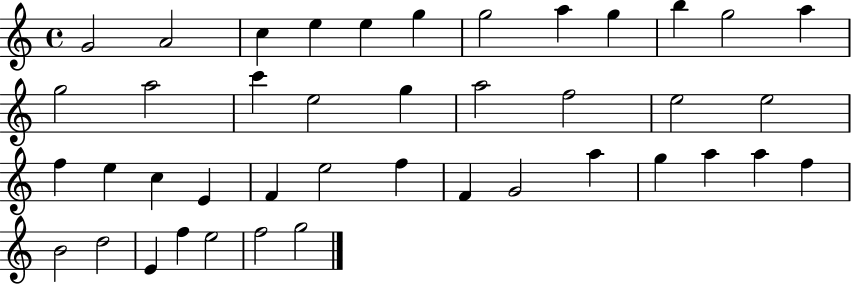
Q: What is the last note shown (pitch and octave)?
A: G5